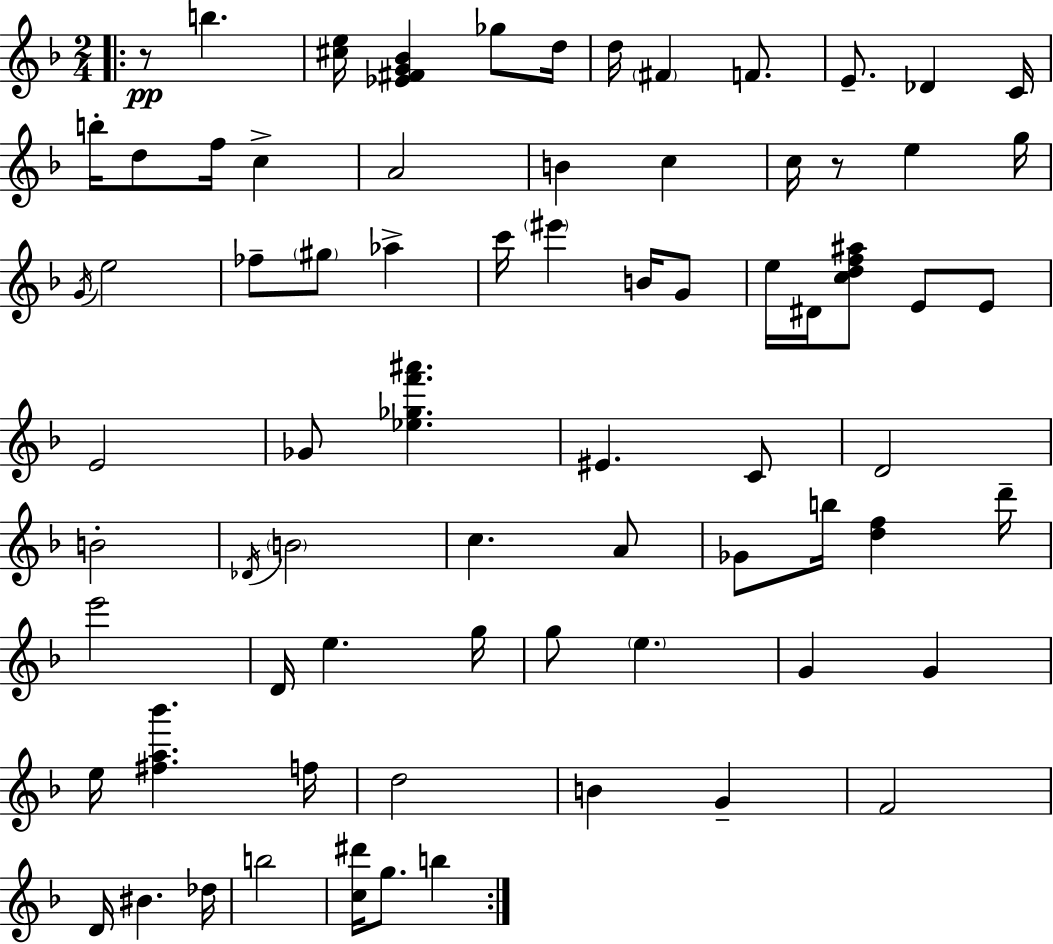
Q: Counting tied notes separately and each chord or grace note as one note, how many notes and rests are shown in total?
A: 74